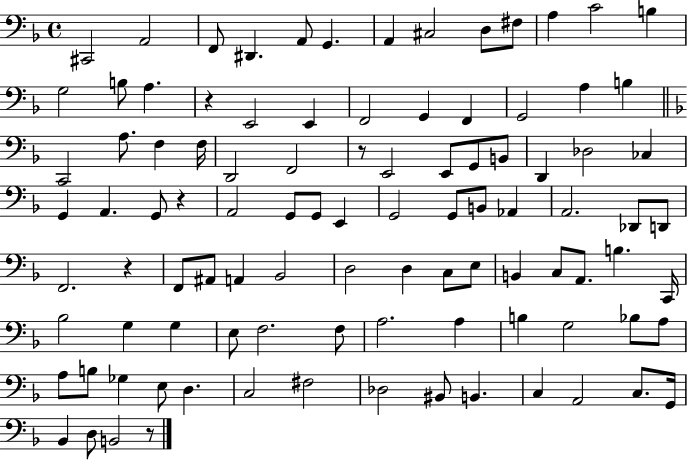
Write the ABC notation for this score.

X:1
T:
M:C
L:1/8
K:F clef=bass
^C,,4 A,,4 | F,, ^D,,3 A,, G,,3 | A,,2 ^C,4 D, ^F, | A,2 C4 =B,2 |
G,4 =B, A,3 | z2 E,,4 E,,2 | F,,4 G,,2 F,,2 | G,,4 A,2 =B,2 ||
K:Dm clef=bass
C,,4 A,3/2 F,2 F,/2 | D,,4 F,,4 | z E,,4 E,, G,, =B,, | D,,2 _D,4 _C,2 |
G,,2 A,,3 G,, z2 | A,,4 G,, G,, E,,2 | G,,4 G,, =B,, _A,,2 | A,,6 _D,, =D,, |
F,,6 z2 | F,, ^A,, =A,,2 B,,4 | D,4 D,2 C, E, | =B,,2 C, A,,3/2 =B,3 C,,/2 |
B,4 G,2 G,2 | E, F,6 F, | A,6 A,2 | =B,2 G,4 _B, A, |
A, =B, _G,2 E, D,3 | C,4 ^F,4 | _D,4 ^B,, =B,,3 | C,2 A,,4 C,3/2 G,,/2 |
B,,2 D, =B,,4 z |]